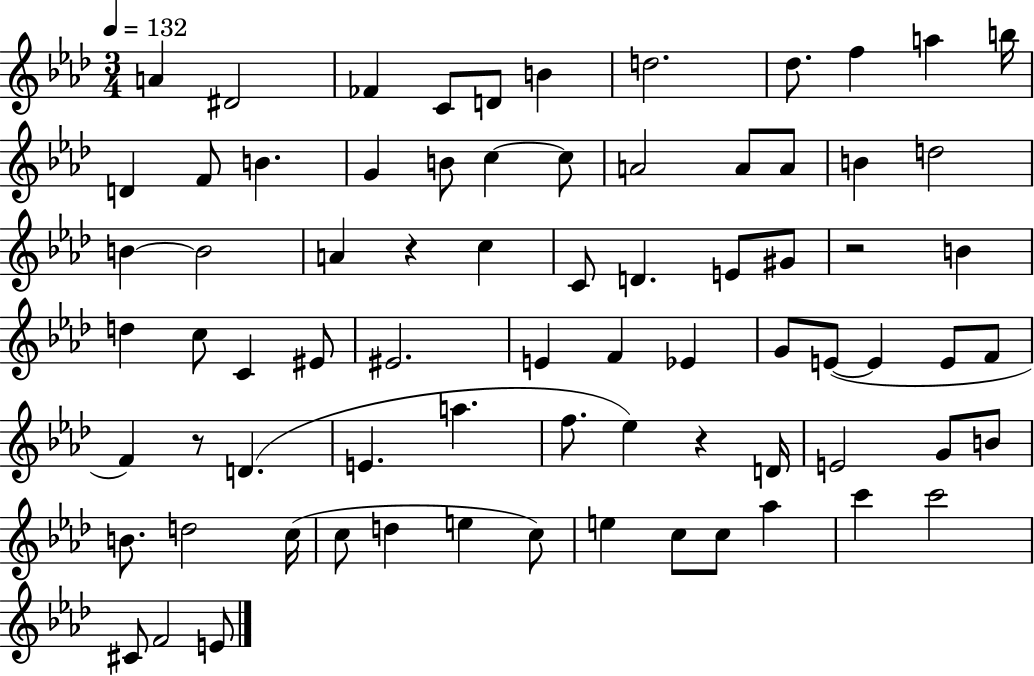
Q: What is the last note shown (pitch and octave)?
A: E4